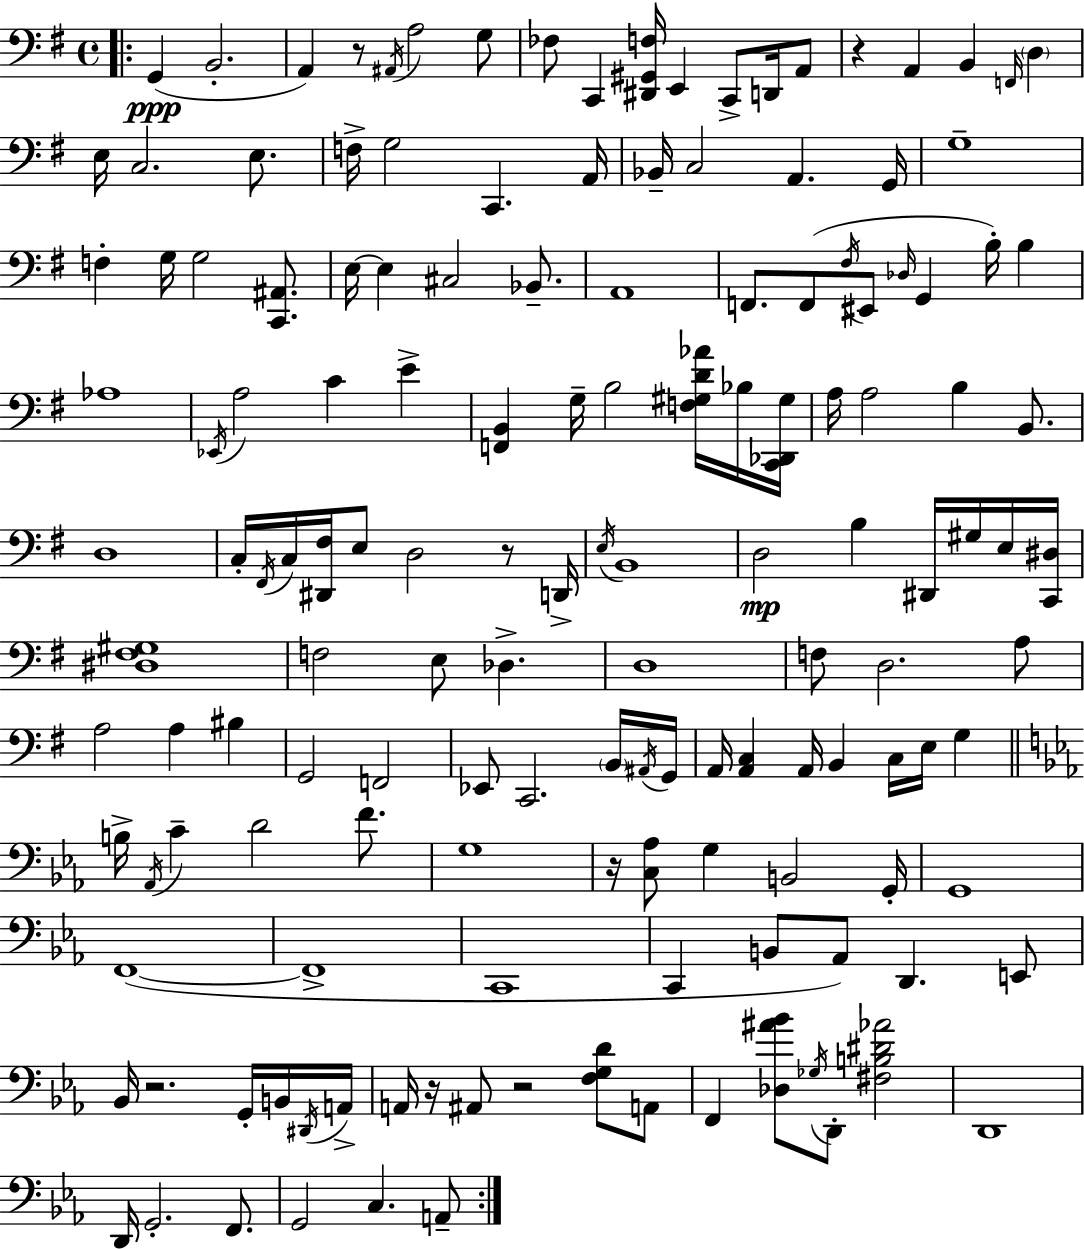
{
  \clef bass
  \time 4/4
  \defaultTimeSignature
  \key e \minor
  \repeat volta 2 { \bar ".|:" g,4(\ppp b,2.-. | a,4) r8 \acciaccatura { ais,16 } a2 g8 | fes8 c,4 <dis, gis, f>16 e,4 c,8-> d,16 a,8 | r4 a,4 b,4 \grace { f,16 } \parenthesize d4 | \break e16 c2. e8. | f16-> g2 c,4. a,16 | bes,16-- c2 a,4. g,16 | g1-- | \break f4-. g16 g2 <c, ais,>8. | e16~ e4 cis2 bes,8.-- | a,1 | f,8. f,8( \acciaccatura { fis16 } eis,8 \grace { des16 } g,4 b16-.) b4 | \break aes1 | \acciaccatura { ees,16 } a2 c'4 e'4-> | <f, b,>4 g16-- b2 <f gis d' aes'>16 bes16 <c, des, gis>16 | a16 a2 b4 b,8. | \break d1 | c16-. \acciaccatura { fis,16 } c16 <dis, fis>16 e8 d2 r8 d,16-> | \acciaccatura { e16 } b,1 | d2\mp b4 dis,16 gis16 e16 <c, dis>16 | \break <dis fis gis>1 | f2 e8 des4.-> | d1 | f8 d2. a8 | \break a2 a4 bis4 | g,2 f,2 | ees,8 c,2. \parenthesize b,16 \acciaccatura { ais,16 } g,16 | a,16 <a, c>4 a,16 b,4 c16 e16 g4 | \break \bar "||" \break \key ees \major b16-> \acciaccatura { aes,16 } c'4-- d'2 f'8. | g1 | r16 <c aes>8 g4 b,2 g,16-. | g,1 | \break f,1~( | f,1-> | c,1 | c,4 b,8 aes,8) d,4. e,8 | \break bes,16 r2. g,16-. b,16 \acciaccatura { dis,16 } a,16-> | a,16 r16 ais,8 r2 <f g d'>8 a,8 | f,4 <des ais' bes'>8 \acciaccatura { ges16 } d,8-. <fis b dis' aes'>2 | d,1 | \break d,16 g,2.-. f,8. | g,2 c4. a,8-- | }
}